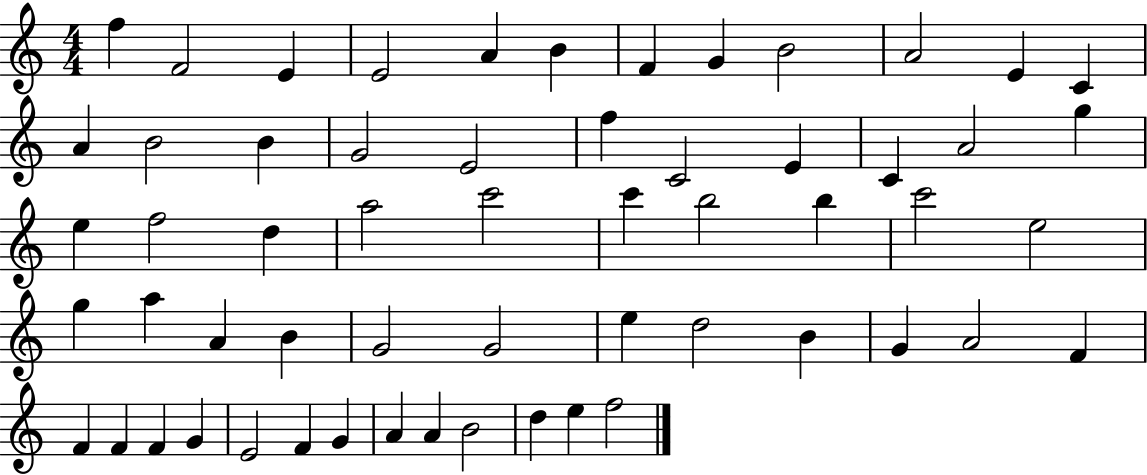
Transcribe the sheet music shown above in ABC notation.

X:1
T:
M:4/4
L:1/8
K:C
f2 F4 E2 | E4 A2 B2 | F2 G2 B4 | A4 E2 C2 |
A2 B4 B2 | G4 E4 | f2 C4 E2 | C2 A4 g2 |
e2 f4 d2 | a4 c'4 | c'2 b4 b2 | c'4 e4 |
g2 a2 A2 B2 | G4 G4 | e2 d4 B2 | G2 A4 F2 |
F2 F2 F2 G2 | E4 F2 G2 | A2 A2 B4 | d2 e2 f4 |]